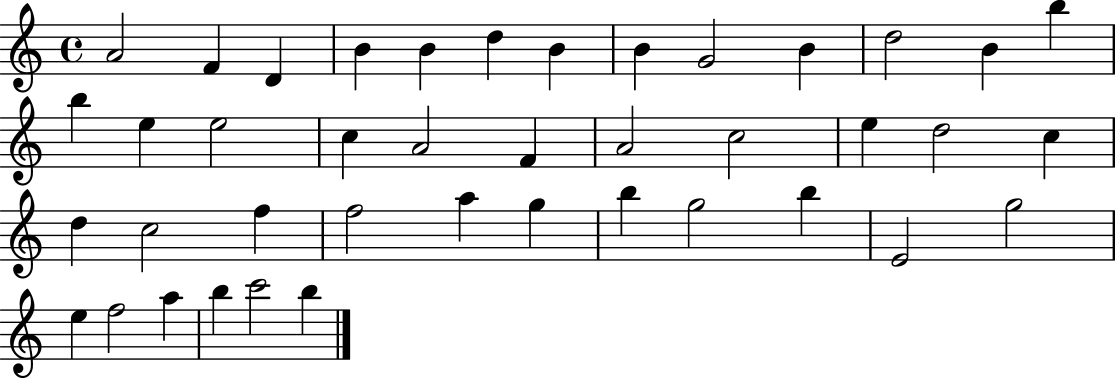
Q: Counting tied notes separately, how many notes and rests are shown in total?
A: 41